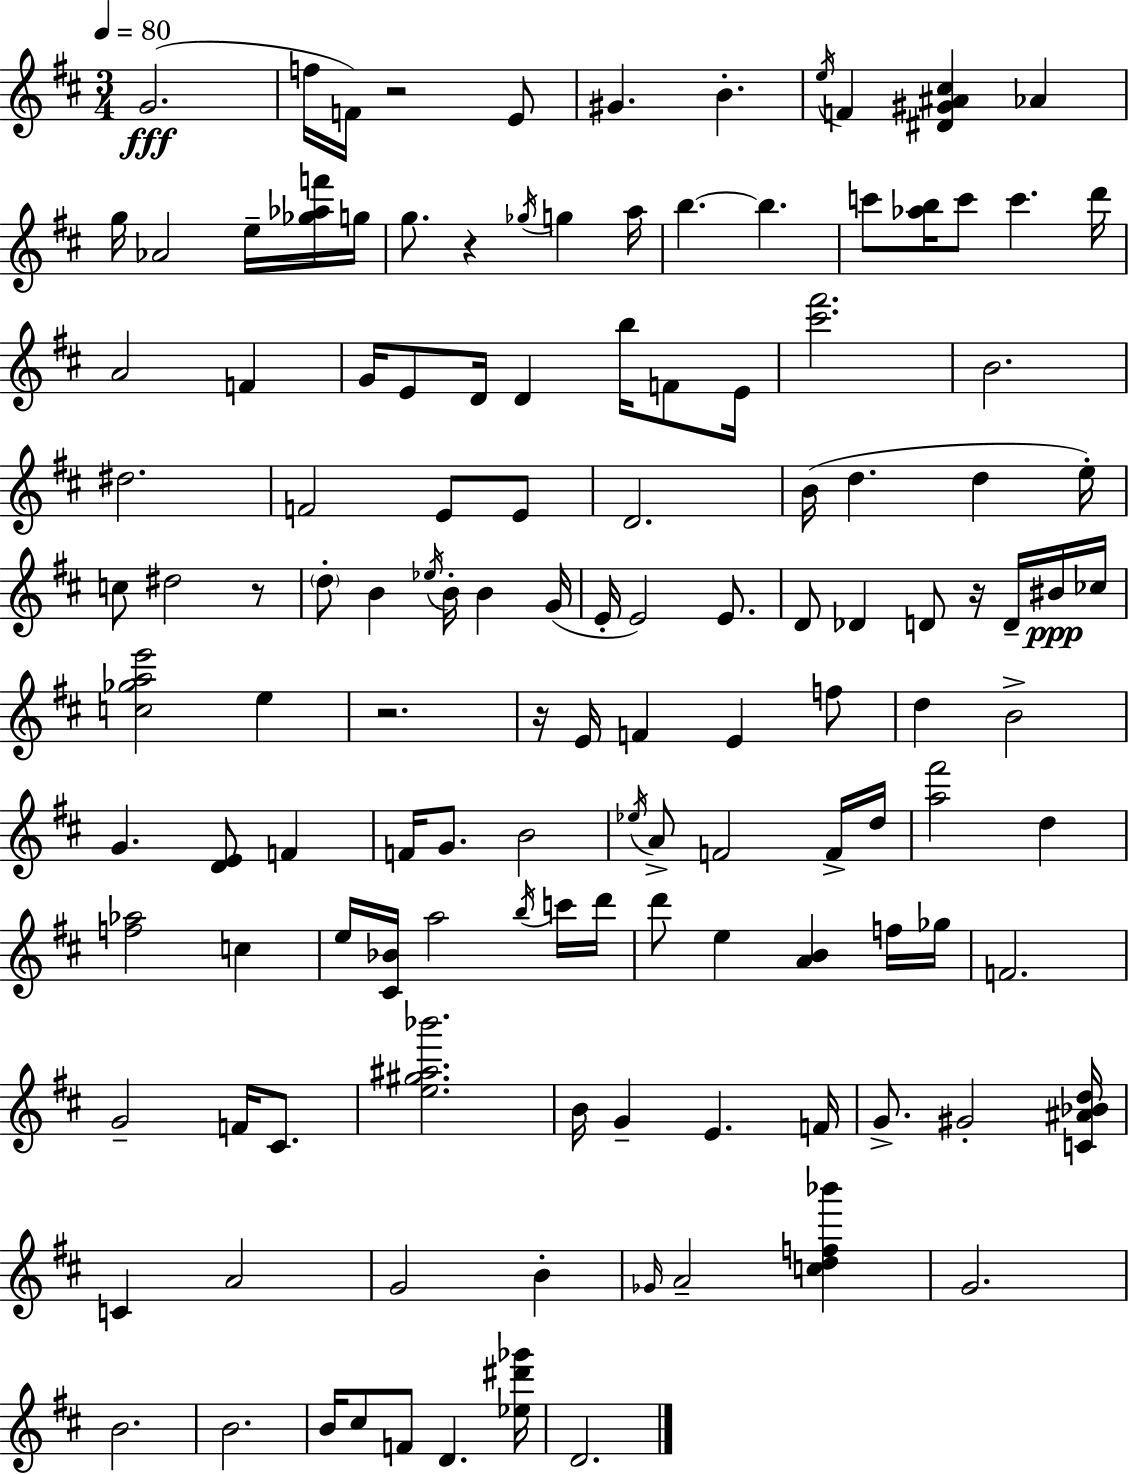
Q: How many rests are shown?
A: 6